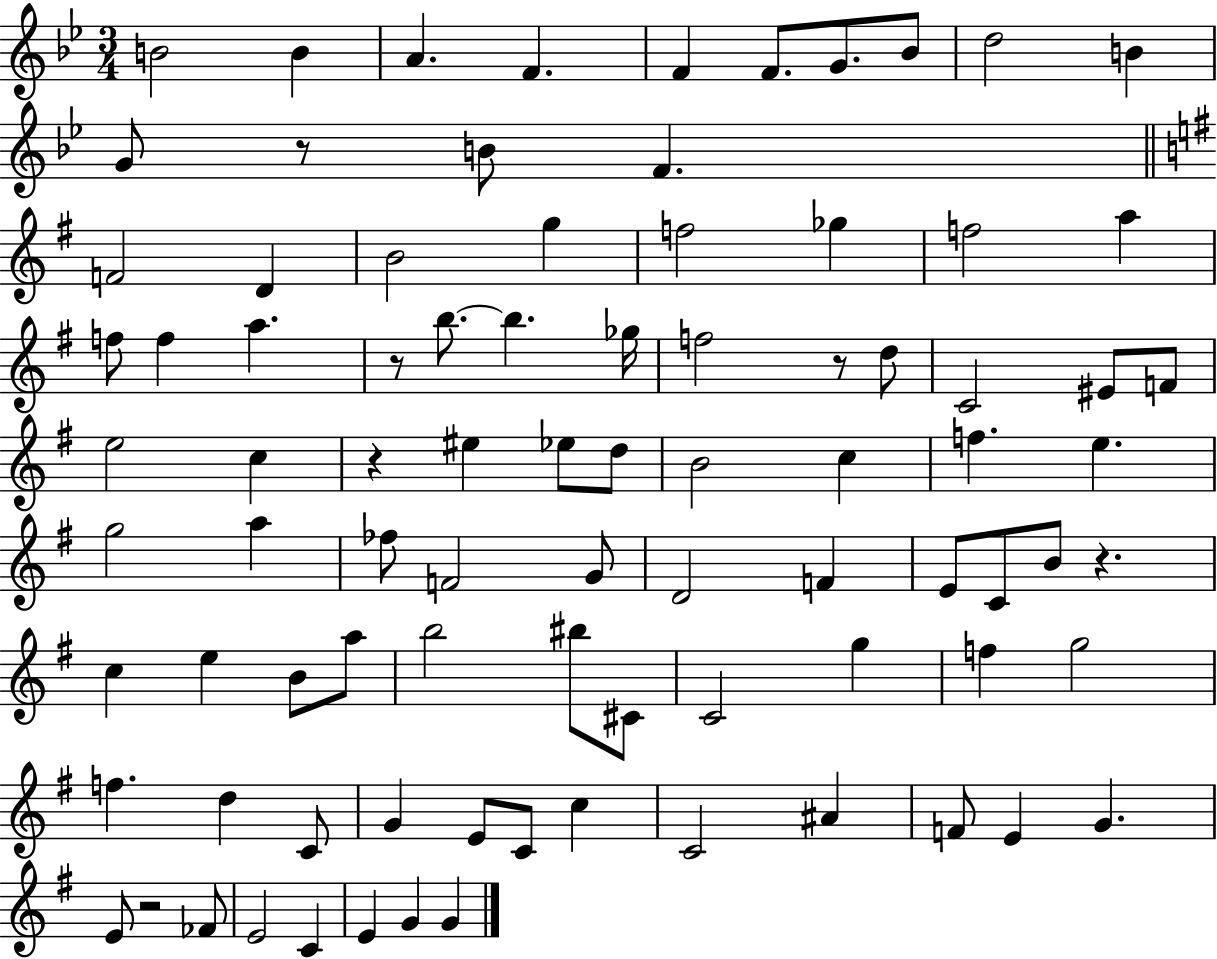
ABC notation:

X:1
T:
M:3/4
L:1/8
K:Bb
=B4 =B2 | A3 F3 | F2 F3/2 G3/2 B | d4 =B2 |
G z =B F3 ||
K:Em
=F4 D2 | B4 g2 | =f4 _g2 | =f4 a2 |
=f =f2 a3 | z b3/2- b3 _g/2 | =f4 z d | C4 ^E =F |
e4 c2 | z2 ^e2 _e d | B4 c2 | =f3 e3 |
g4 a2 | _f =F4 G | D4 =F2 | E C B z3 |
c2 e2 B a | b4 ^b ^C | C4 g2 | =f2 g4 |
=f3 d2 C | G2 E C c2 | C4 ^A2 | =F E2 G3 |
E z4 _F | E4 C2 | E2 G2 G2 |]